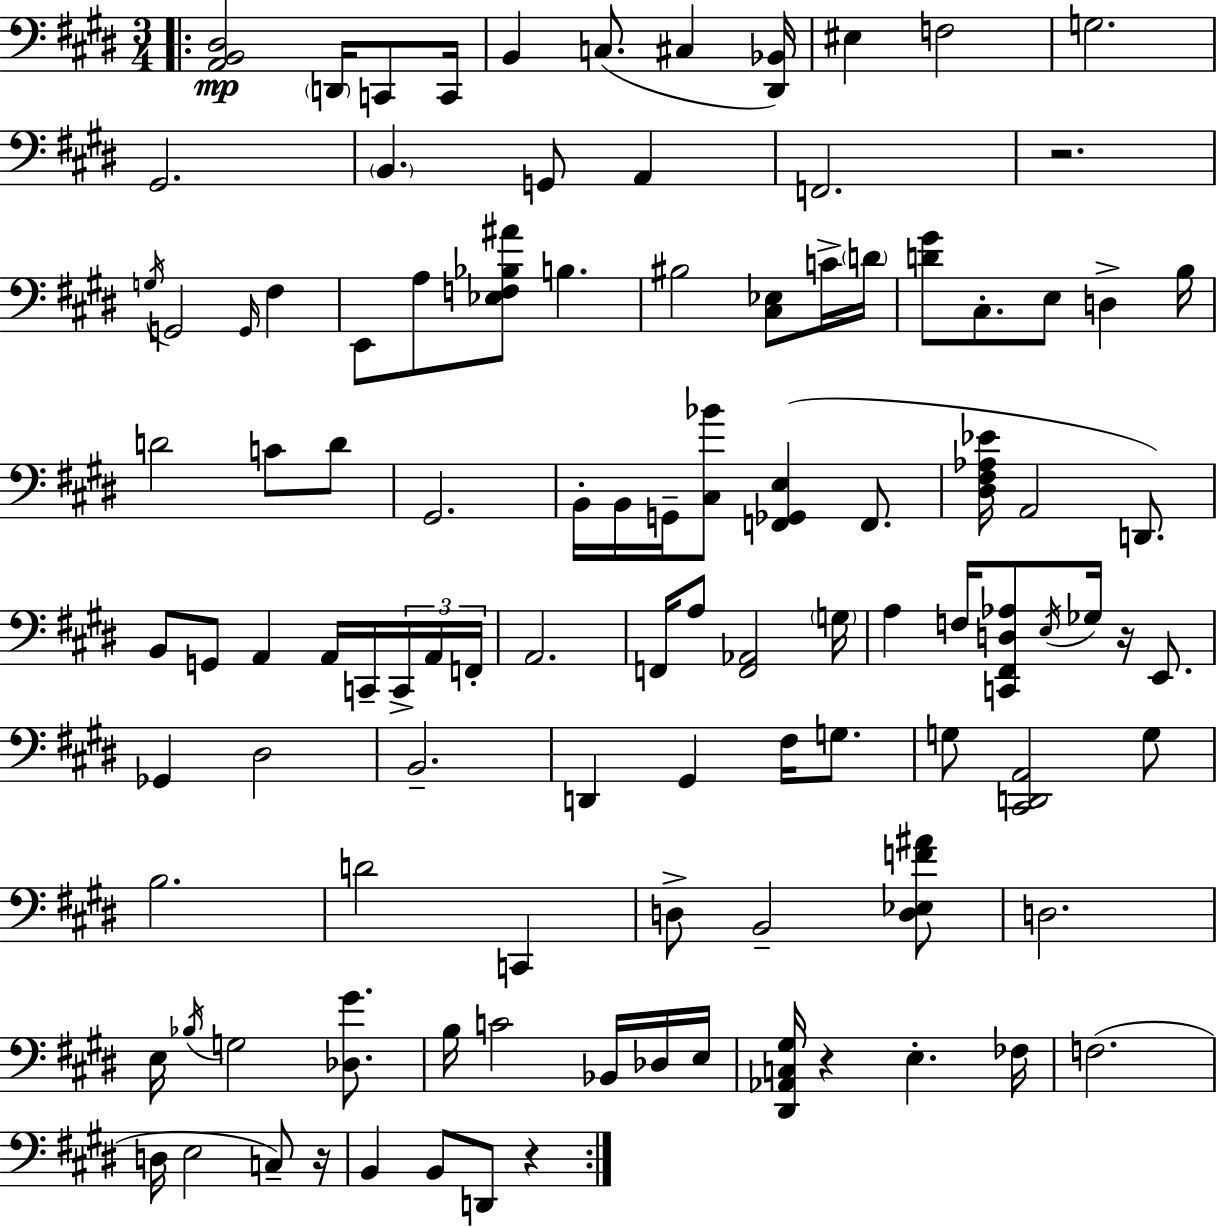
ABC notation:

X:1
T:
M:3/4
L:1/8
K:E clef=bass
|: !mp![A,,B,,D,]4 =D,,/2 =C,, =C,,/2 | B,,2 (=C,3/2 ^C,2 [D,,_B,,]/2) | ^E,2 =F,4 | =G,6 |
G,,6 | B,,3 =G,, A,,2 | =F,,6 | z6 |
{/=G,/2} =G,,4 {=G,,/2} F,2 | E,, A, [_E,=F,_B,^A] =B,3 | ^B,4 [C,_E,] !accent!=C/2 =D/2 | [=DG] .C,3/2 E, !accent!=D,2 B,/2 |
=D4 =C =D | G,,6 | .B,,/2 B,,/2 !tenuto!=G,,/2 [C,_B] ([=F,,_G,,E,]2 =F,,3/2 | [D,F,_A,_E]/2 =A,,4 =D,,3/2) |
B,, =G,, A,,2 A,,/2 !tenuto!=C,,/2 (3!accent!=C,,/2 A,,/2 .=F,,/2 | A,,6 | =F,,/2 A, [=F,,_A,,]4 =G,/2 | A,2 =F,/2 [=C,,^F,,=D,_A,] {/E,/2} _G,/2 z/2 E,,3/2 |
_G,,2 D,4 | !tenuto!B,,6 | =D,,2 G,,2 F,/2 =G,3/2 | =G, [C,,=D,,A,,]4 =G, |
B,6 | =D4 =C,,2 | !accent!=D, !tenuto!B,,4 [=D,_E,=F^A] | =D,6 |
E,/2 {/_B,/2} =G,4 [_D,^G]3/2 | B,/2 =C4 _B,,/2 _D,/2 E,/2 | [D,,_A,,=C,G,]/2 z2 .E,3 _F,/2 | (=F,6 |
=D,/2 E,4 !tenuto!=C,) z/2 | B,,2 B,, =D,, z2 :|